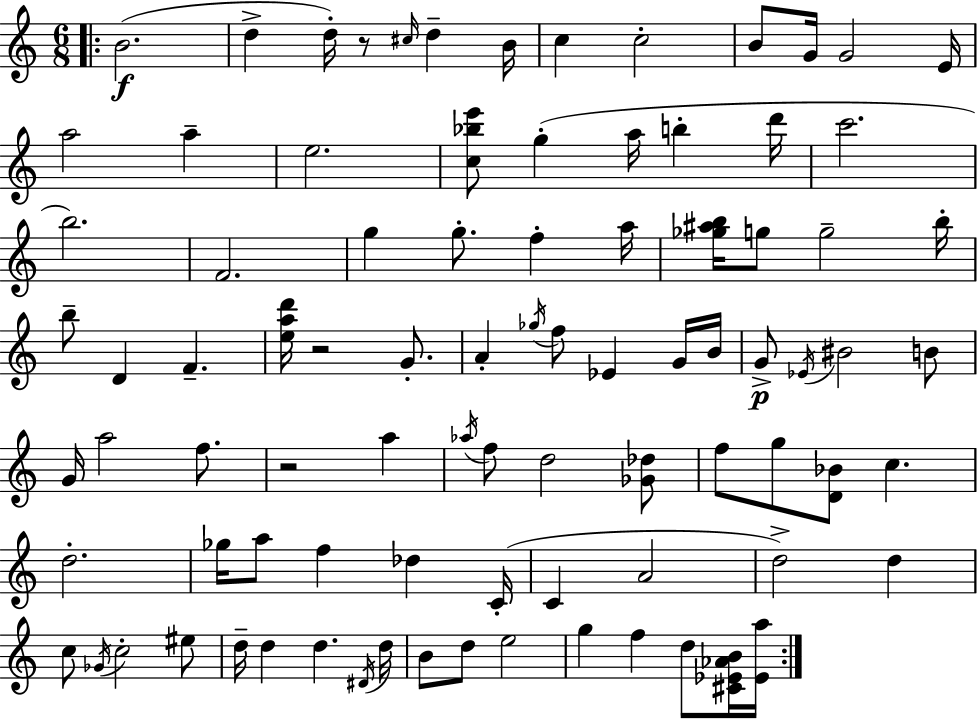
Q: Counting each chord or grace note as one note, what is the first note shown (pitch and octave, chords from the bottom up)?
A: B4